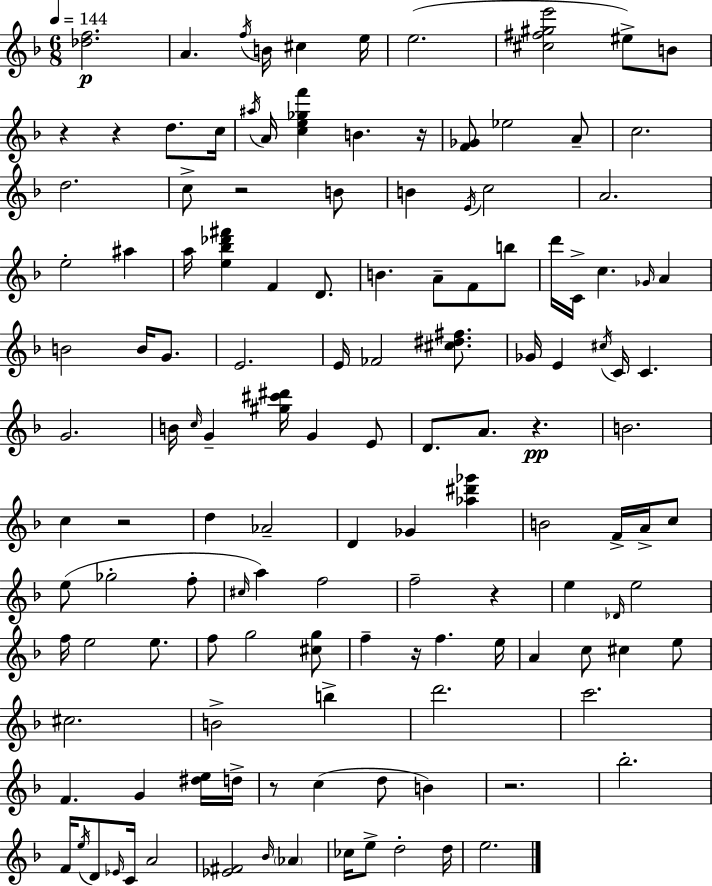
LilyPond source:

{
  \clef treble
  \numericTimeSignature
  \time 6/8
  \key d \minor
  \tempo 4 = 144
  <des'' f''>2.\p | a'4. \acciaccatura { f''16 } b'16 cis''4 e''16 | e''2.( | <cis'' fis'' gis'' e'''>2 eis''8->) b'8 | \break r4 r4 d''8. c''16 | \acciaccatura { ais''16 } a'16 <c'' e'' ges'' f'''>4 b'4. r16 | <f' ges'>8 ees''2 a'8-- | c''2. | \break d''2. | c''8-> r2 b'8 | b'4 \acciaccatura { e'16 } c''2 | a'2. | \break e''2-. ais''4 | a''16 <e'' bes'' des''' fis'''>4 f'4 d'8. | b'4. a'8-- f'8 b''8 | d'''16 c'16-> c''4. \grace { ges'16 } a'4 | \break b'2 b'16 g'8. | e'2. | e'16 fes'2 <cis'' dis'' fis''>8. | ges'16 e'4 \acciaccatura { cis''16 } c'16 c'4. | \break g'2. | b'16 \grace { c''16 } g'4-- <gis'' cis''' dis'''>16 g'4 e'8 | d'8. a'8. r4.\pp | b'2. | \break c''4 r2 | d''4 aes'2-- | d'4 ges'4 <aes'' dis''' ges'''>4 | b'2 f'16-> a'16-> c''8 | \break e''8( ges''2-. f''8-. | \grace { cis''16 } a''4) f''2 | f''2-- r4 | e''4 \grace { des'16 } e''2 | \break f''16 e''2 e''8. | f''8 g''2 <cis'' g''>8 | f''4-- r16 f''4. e''16 | a'4 c''8 cis''4 e''8 | \break cis''2. | b'2-> b''4-> | d'''2. | c'''2. | \break f'4. g'4 <dis'' e''>16 d''16-> | r8 c''4( d''8 b'4) | r2. | bes''2.-. | \break f'16 \acciaccatura { e''16 } d'8 \grace { ees'16 } c'16 a'2 | <ees' fis'>2 \grace { bes'16 } \parenthesize aes'4 | ces''16 e''8-> d''2-. d''16 | e''2. | \break \bar "|."
}